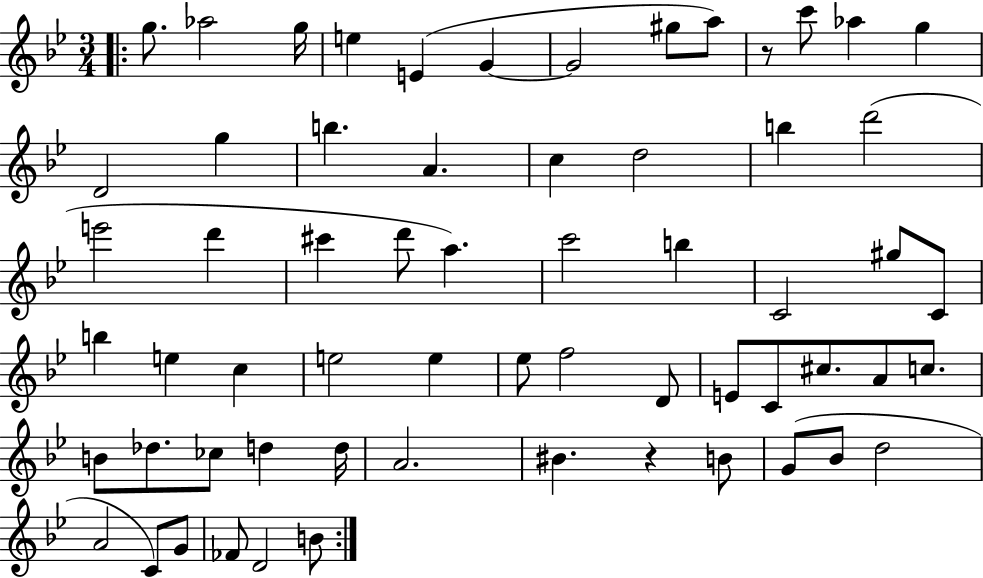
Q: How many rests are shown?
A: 2